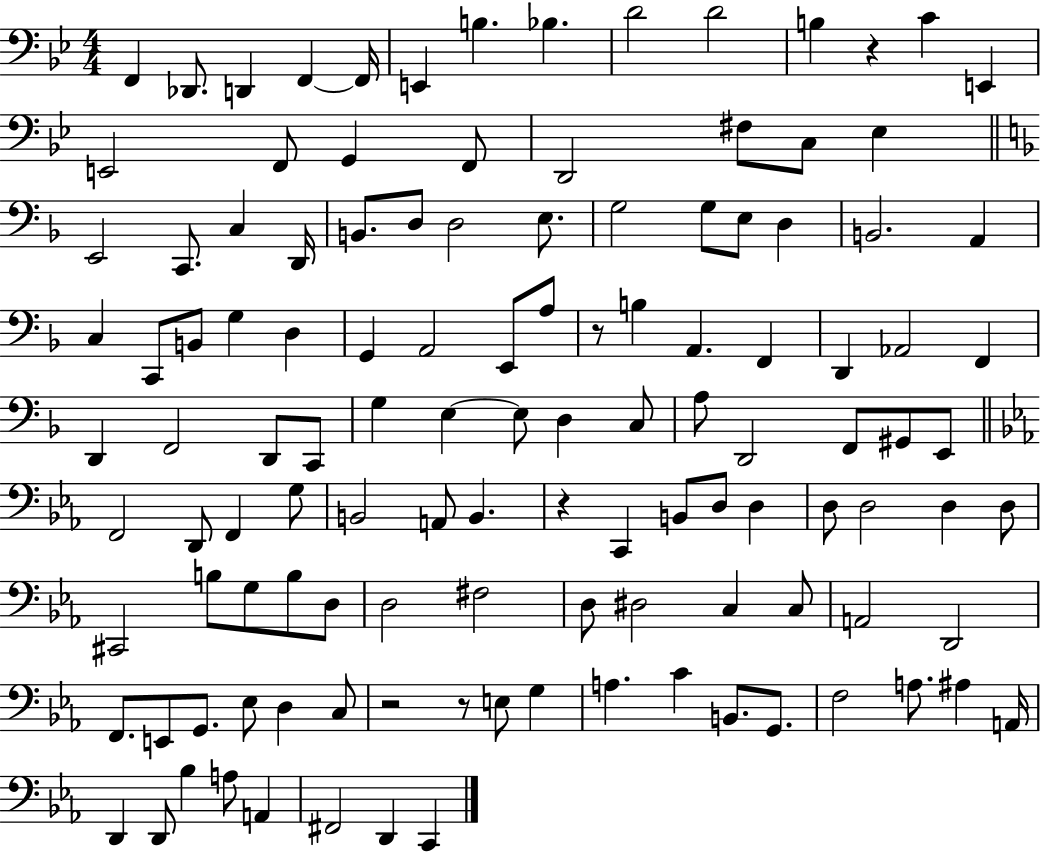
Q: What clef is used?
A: bass